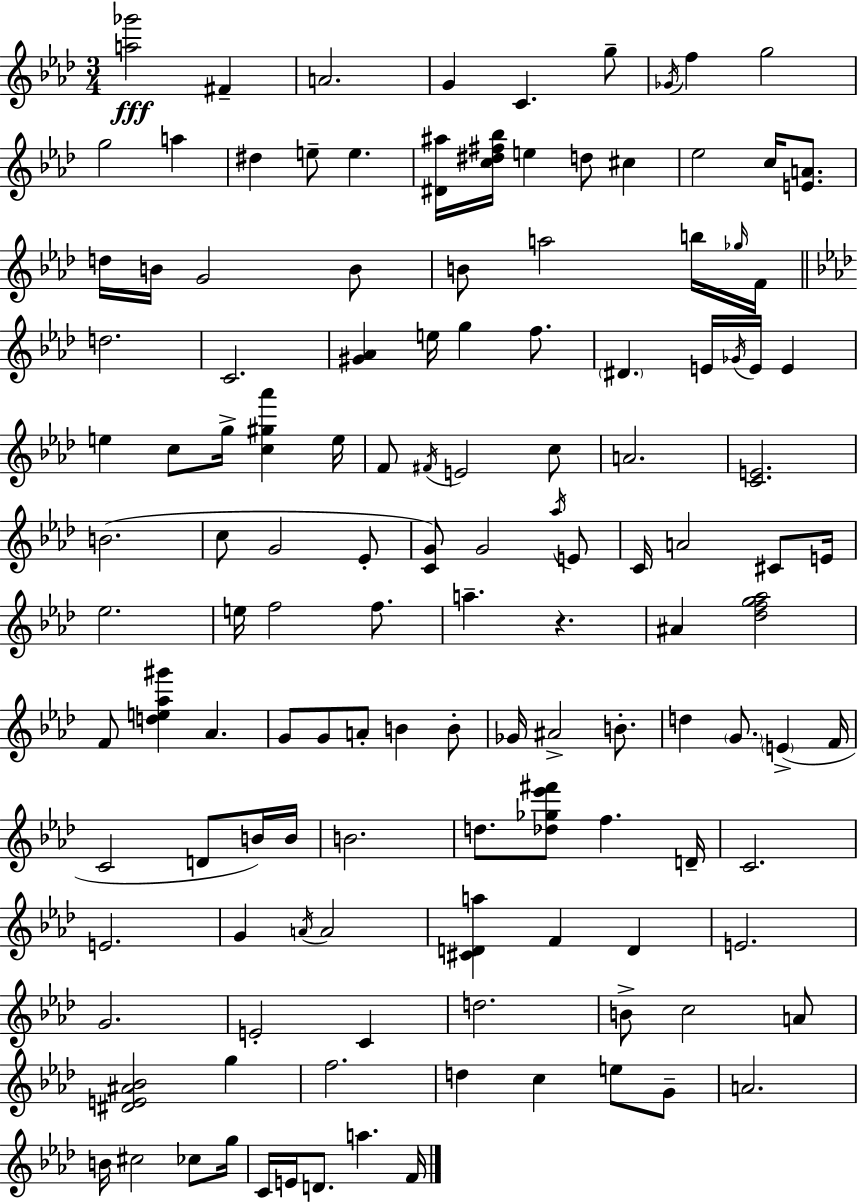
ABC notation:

X:1
T:
M:3/4
L:1/8
K:Ab
!fff![=a_g']4 !tenuto!^F2 | =A6 | G2 C3 !tenuto!g | {/_G/2} f2 =g4 |
g4 =a2 | ^d2 !tenuto!=e =e3 | [^D^a]/2 [c^d^fb]/2 =e2 =d ^c2 | e4 c/2 [=E=A]3/2 |
=d/2 =B/2 G4 =B | =B =a4 =b/2 {_g/2} F/2 ||
K:Ab
=d6 | C6 | [^GA]2 =e/2 =g2 f3/2 | ^D3 =E/2 {/_G/2} =E/2 =E2 |
=e2 c !accent!g/2 [c^ga']2 =e/2 | F {/^F/2} =E4 c | =A6 | [C=E]6 |
(=B6 | c G4 .E | [CG]) G4 {/a/2} =E | C/2 =A4 ^C =E/2 |
e6 | =e/2 f4 f3/2 | !tenuto!=a3 z3 | ^A2 [dfg_a]4 |
F [=d=ea^g']2 A3 | G G .=A =B2 .=B | _G/2 !accent!^A4 .=B3/2 | =d2 G3/2 (!accent!=E2 F/2 |
C4 =D =B/2) =B/2 | =B6 | =d3/2 [_d_ge'^f'] =f3 !tenuto!=D/2 | C6 |
=E6 | G2 {/=A/2} =A4 | [^C=D=a]2 F2 =D2 | =E6 |
G6 | .=E4 C2 | =d6 | !accent!=B c4 =A |
[^D=E^AB]4 g2 | f6 | =d2 c2 =e !tenuto!G | =A6 |
=B/2 ^c4 _c g/2 | C/2 =E/2 =D3/2 =a3 F/2 |]